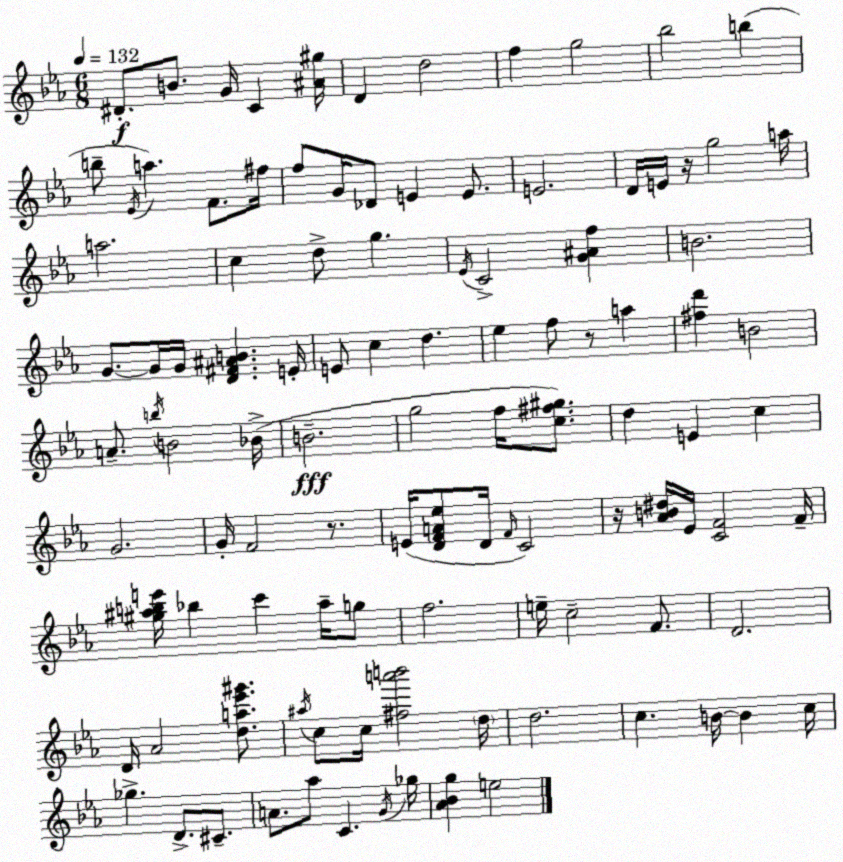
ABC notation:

X:1
T:
M:6/8
L:1/8
Q:1/4=132
K:Eb
!f!.^D3/2 =B3/2 G/2 C2 [^A^g]/2 | D2 d4 | f2 g4 | b4 (=b2 |
!tenuto!=b {/E/2} =a3) F3/2 ^f/2 | f G/2 _D =E2 =E3/2 | =E6 | D/2 =E/2 z/2 g4 =a/2 |
=a6 | c2 !accent!d g3 | {/E/2} !accent!C4 [G^Af]2 | =B6 |
G3/2- G/2 G/2 [D^F^A=B]3 .=E/2 | =E c2 d3 | e2 f z =a2 | [^fd']2 =B4 |
!tenuto!=A3/2 {/=b/2} =B4 (!accent!_B/2 | !fff!!tenuto!=B6 | g4 f/2 [c^f^g]3/2) | d2 =E2 c2 |
G6 | .G/2 F4 z3/2 | (=E/2 [DF=A_e] D/2 {F/2} C4) | z/2 [A=B^d]/2 E/2 [CF]4 !tenuto!F/2 |
[^g^a=b=e']/2 _b2 c'2 !tenuto!^a/2 =g | f6 | !tenuto!=e/2 !tenuto!c4 F3/2 | D6 |
D/2 A4 [d=ae'^g']3/2 | {/^a/2} c c/2 [^f=a'=b']4 d/2 | d6 | c3 =B/2- =B2 c/2 |
!accent!_g3 !accent!D3/2 !tenuto!^C3/2 | =A3/2 _a C3 {/G/2} _g/2 | [ABg]2 =e4 |]